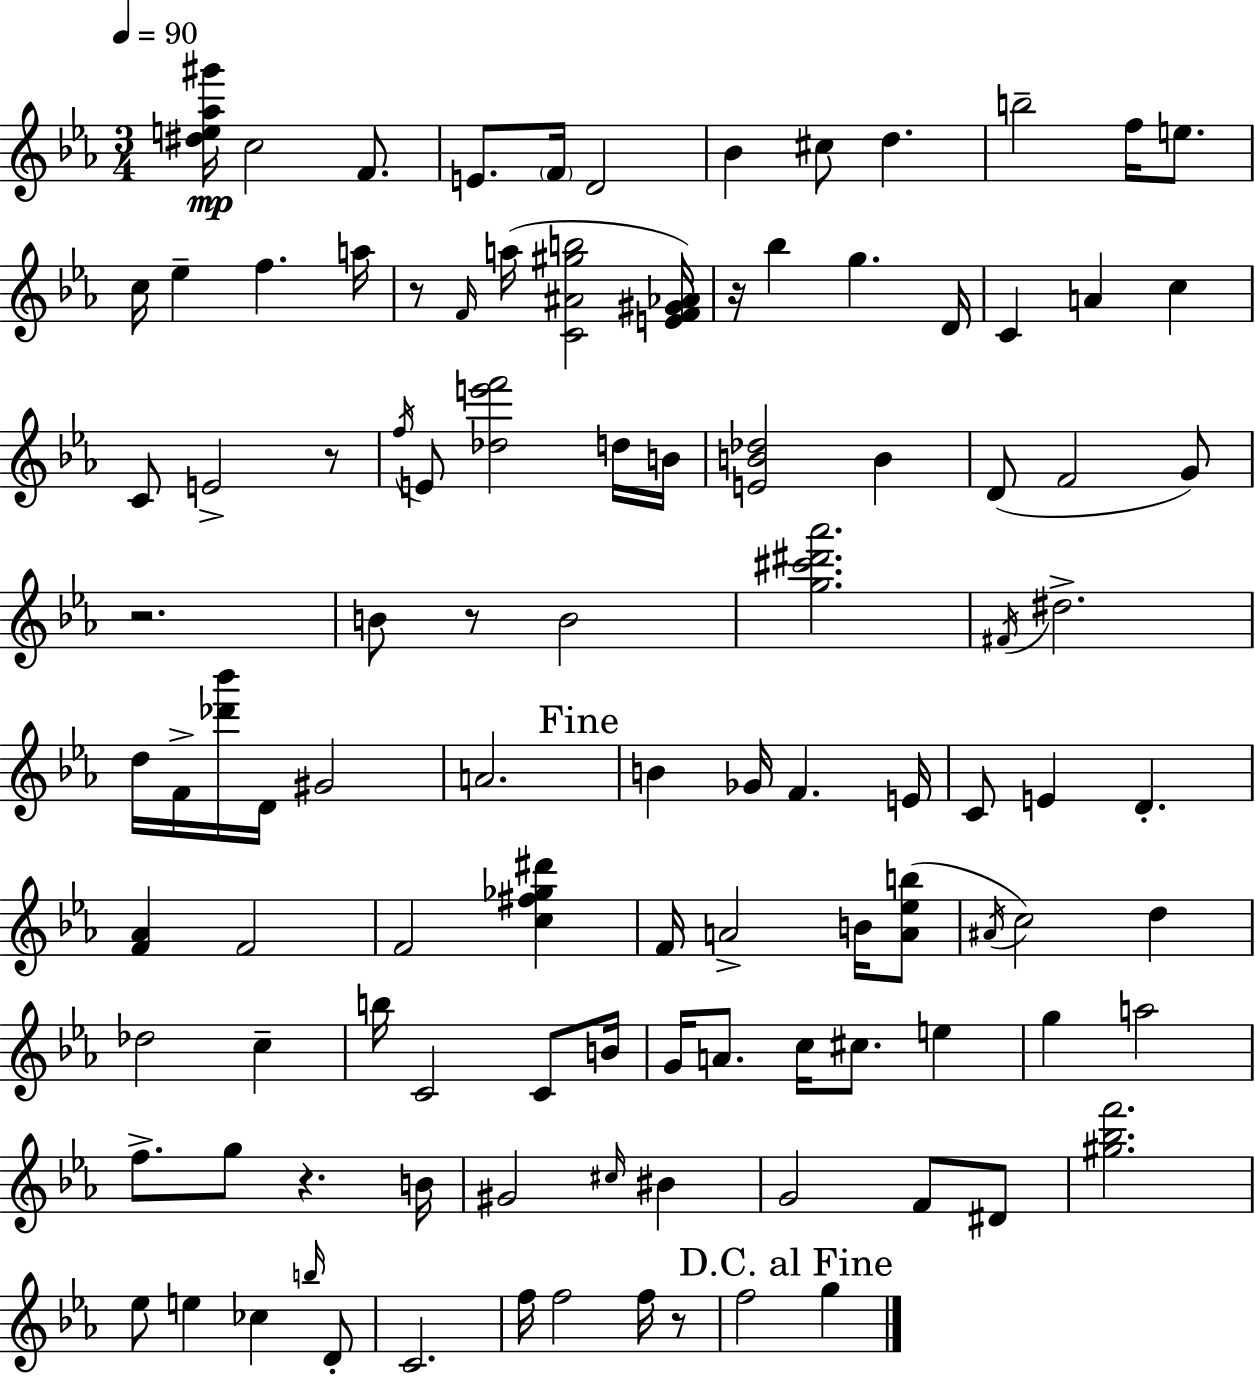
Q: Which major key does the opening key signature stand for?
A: Eb major